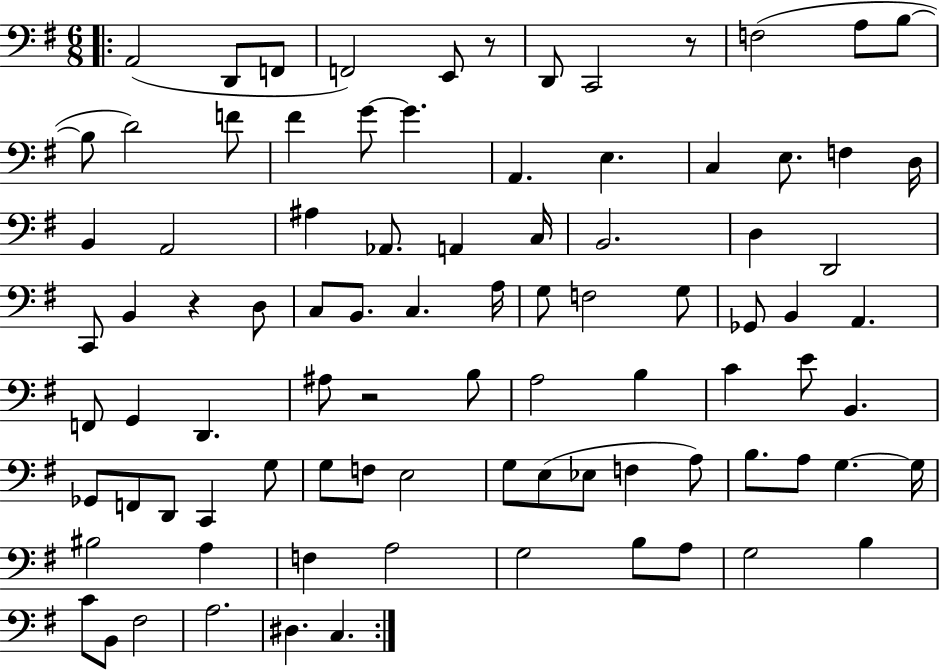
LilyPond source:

{
  \clef bass
  \numericTimeSignature
  \time 6/8
  \key g \major
  \repeat volta 2 { \bar ".|:" a,2( d,8 f,8 | f,2) e,8 r8 | d,8 c,2 r8 | f2( a8 b8~ | \break b8 d'2) f'8 | fis'4 g'8~ g'4. | a,4. e4. | c4 e8. f4 d16 | \break b,4 a,2 | ais4 aes,8. a,4 c16 | b,2. | d4 d,2 | \break c,8 b,4 r4 d8 | c8 b,8. c4. a16 | g8 f2 g8 | ges,8 b,4 a,4. | \break f,8 g,4 d,4. | ais8 r2 b8 | a2 b4 | c'4 e'8 b,4. | \break ges,8 f,8 d,8 c,4 g8 | g8 f8 e2 | g8 e8( ees8 f4 a8) | b8. a8 g4.~ g16 | \break bis2 a4 | f4 a2 | g2 b8 a8 | g2 b4 | \break c'8 b,8 fis2 | a2. | dis4. c4. | }
}